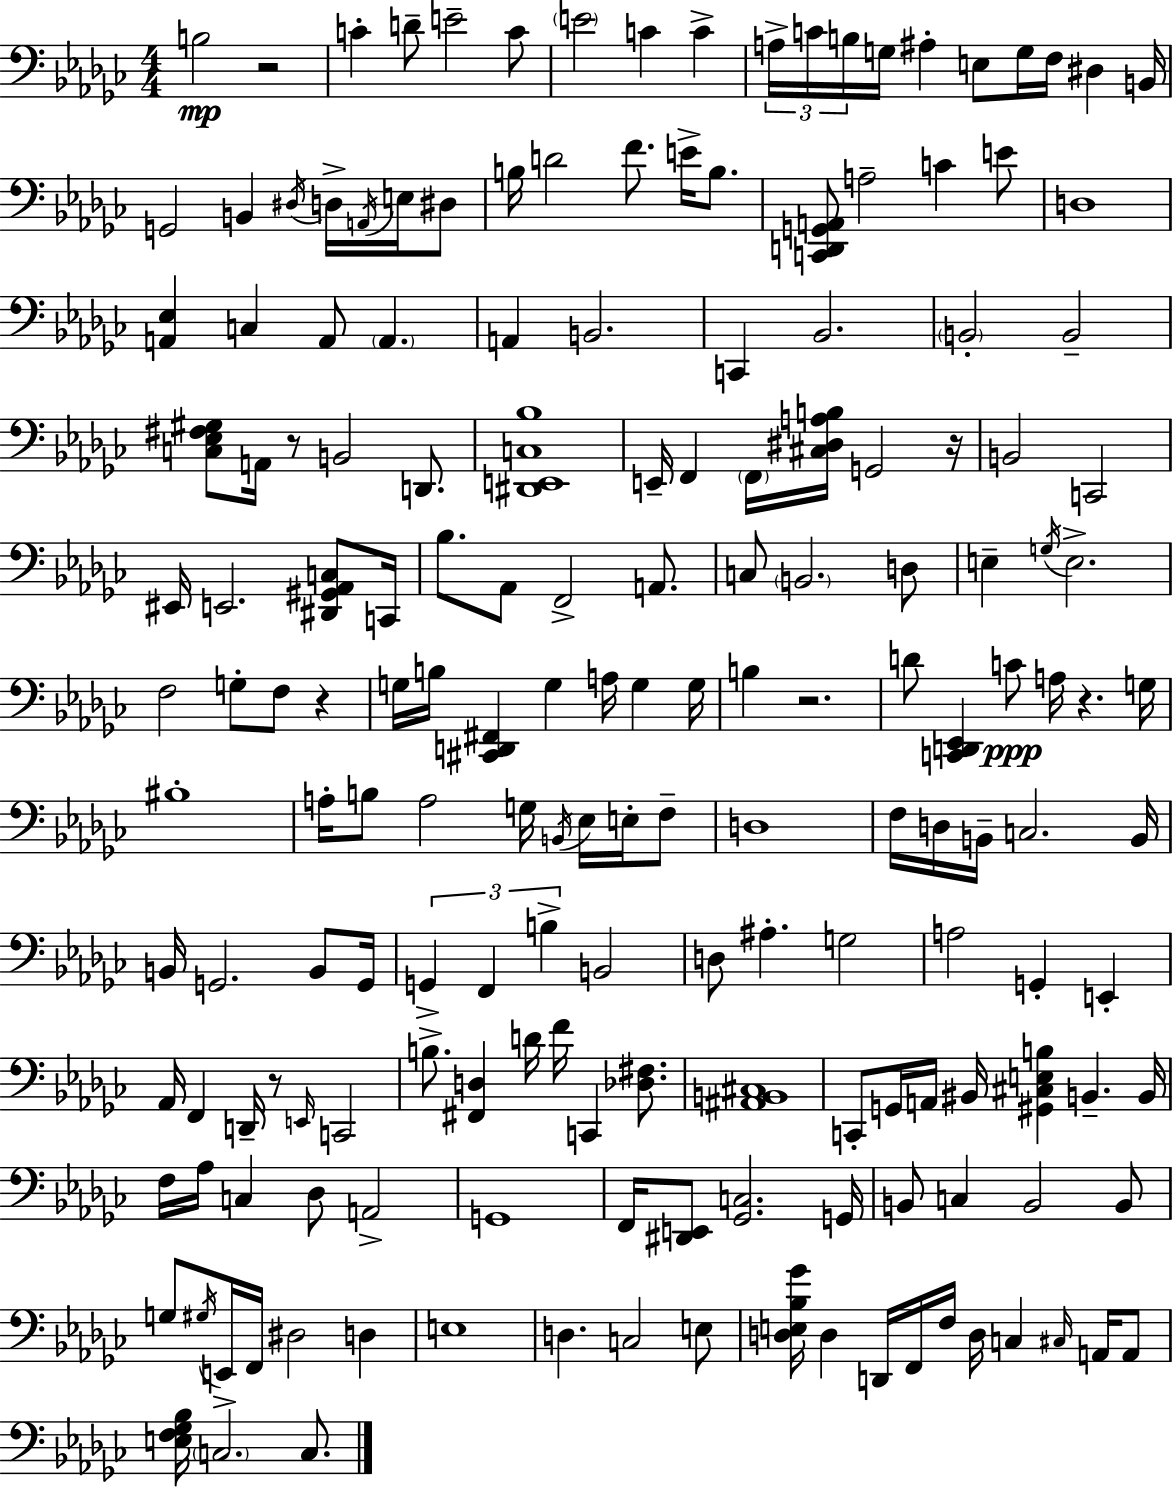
B3/h R/h C4/q D4/e E4/h C4/e E4/h C4/q C4/q 3(A3/s C4/s B3/s) G3/s A#3/q E3/e G3/s F3/s D#3/q B2/s G2/h B2/q {D#3/s} D3/s {A2/s} E3/s D#3/e B3/s D4/h F4/e. E4/s B3/e. [C2,D2,G2,A2]/e A3/h C4/q E4/e D3/w [A2,Eb3]/q C3/q A2/e A2/q. A2/q B2/h. C2/q Bb2/h. B2/h B2/h [C3,Eb3,F#3,G#3]/e A2/s R/e B2/h D2/e. [D#2,E2,C3,Bb3]/w E2/s F2/q F2/s [C#3,D#3,A3,B3]/s G2/h R/s B2/h C2/h E#2/s E2/h. [D#2,G#2,Ab2,C3]/e C2/s Bb3/e. Ab2/e F2/h A2/e. C3/e B2/h. D3/e E3/q {G3/s} E3/h. F3/h G3/e F3/e R/q G3/s B3/s [C#2,D2,F#2]/q G3/q A3/s G3/q G3/s B3/q R/h. D4/e [C2,D2,Eb2]/q C4/e A3/s R/q. G3/s B#3/w A3/s B3/e A3/h G3/s {B2/s} Eb3/s E3/s F3/e D3/w F3/s D3/s B2/s C3/h. B2/s B2/s G2/h. B2/e G2/s 3(G2/q F2/q B3/q) B2/h D3/e A#3/q. G3/h A3/h G2/q E2/q Ab2/s F2/q D2/s R/e {E2/s} C2/h B3/e. [F#2,D3]/q D4/s F4/s C2/q [Db3,F#3]/e. [A#2,B2,C#3]/w C2/e G2/s A2/s B#2/s [G#2,C#3,E3,B3]/q B2/q. B2/s F3/s Ab3/s C3/q Db3/e A2/h G2/w F2/s [D#2,E2]/e [Gb2,C3]/h. G2/s B2/e C3/q B2/h B2/e G3/e {G#3/s} E2/s F2/s D#3/h D3/q E3/w D3/q. C3/h E3/e [D3,E3,Bb3,Gb4]/s D3/q D2/s F2/s F3/s D3/s C3/q {C#3/s} A2/s A2/e [E3,F3,Gb3,Bb3]/s C3/h. C3/e.